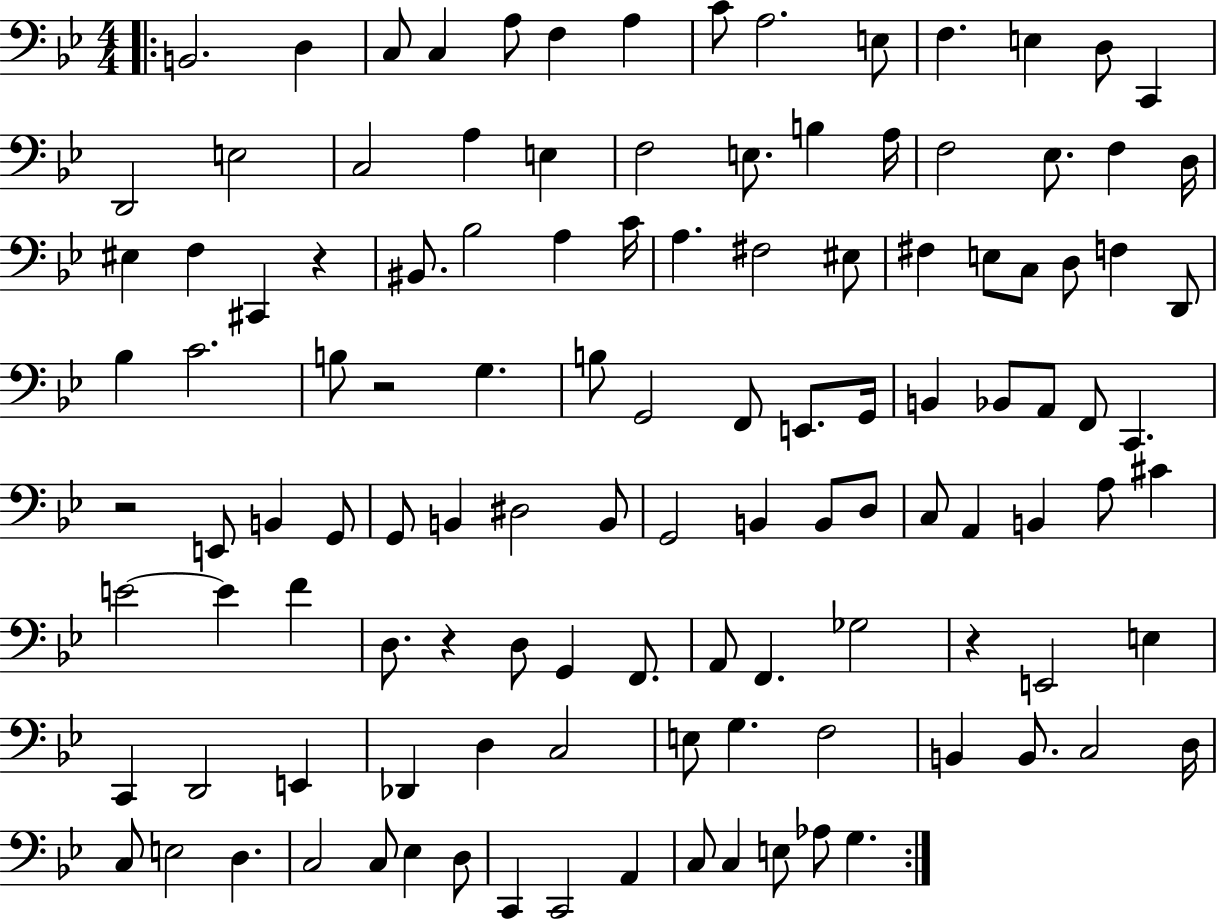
X:1
T:
M:4/4
L:1/8
K:Bb clef=bass
|: =B,,6 D,2 | C, C,2 A, F,2 A,2 | C A,6 =E, | F,3 =E,2 D, C,,2 |
D,,4 =E,4 | C,4 A,2 =E,2 | F,4 =E,3/2 =B,2 A,/2 | F,4 E,3/2 F,2 D,/2 |
^E,2 F,2 ^C,,2 z2 | ^B,,3/2 _B,4 A,2 C/2 | A,3 ^F,4 ^E, | ^F,2 =E, C, D, =F,2 D,, |
B,2 C6 | =B, z4 G,3 | =B, G,,4 F,, =E,,3/2 G,,/2 | =B,,2 _B,, A,, F,, C,,3 |
z4 =E,, =B,,2 G,, | G,, =B,,2 ^D,4 =B,, | G,,4 =B,,2 =B,, D, | C, A,,2 =B,,2 A, ^C2 |
=E4- =E2 F2 | D,3/2 z2 D, G,,2 F,,3/2 | A,, F,,3 _G,4 | z2 =E,,4 =E,2 |
C,,2 D,,4 =E,,2 | _D,,2 =D,2 C,4 | =E, G,3 F,4 | =B,,2 =B,,3/2 C,4 D,/2 |
C, =E,4 D,3 | C,4 C, E,2 D, | C,,2 C,,4 A,,2 | C, C,2 =E, _A, G,3 :|